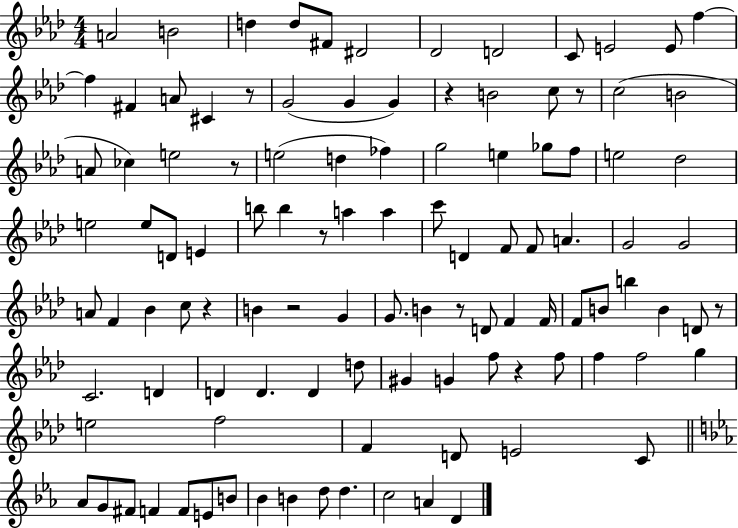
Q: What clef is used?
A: treble